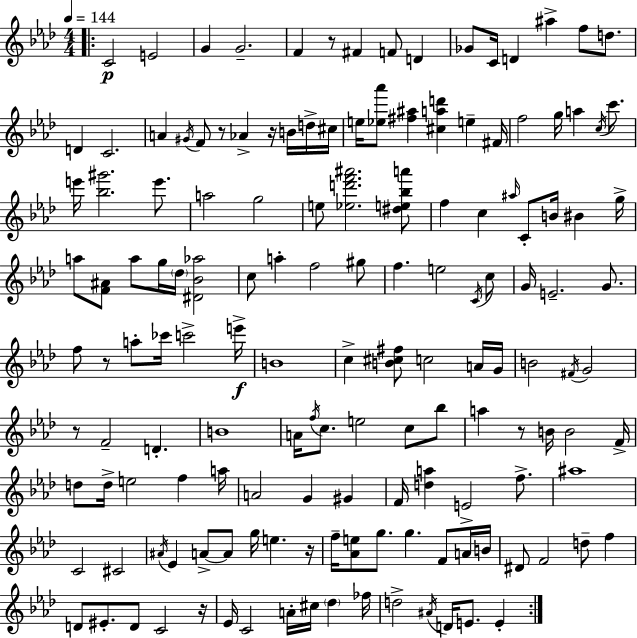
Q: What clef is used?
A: treble